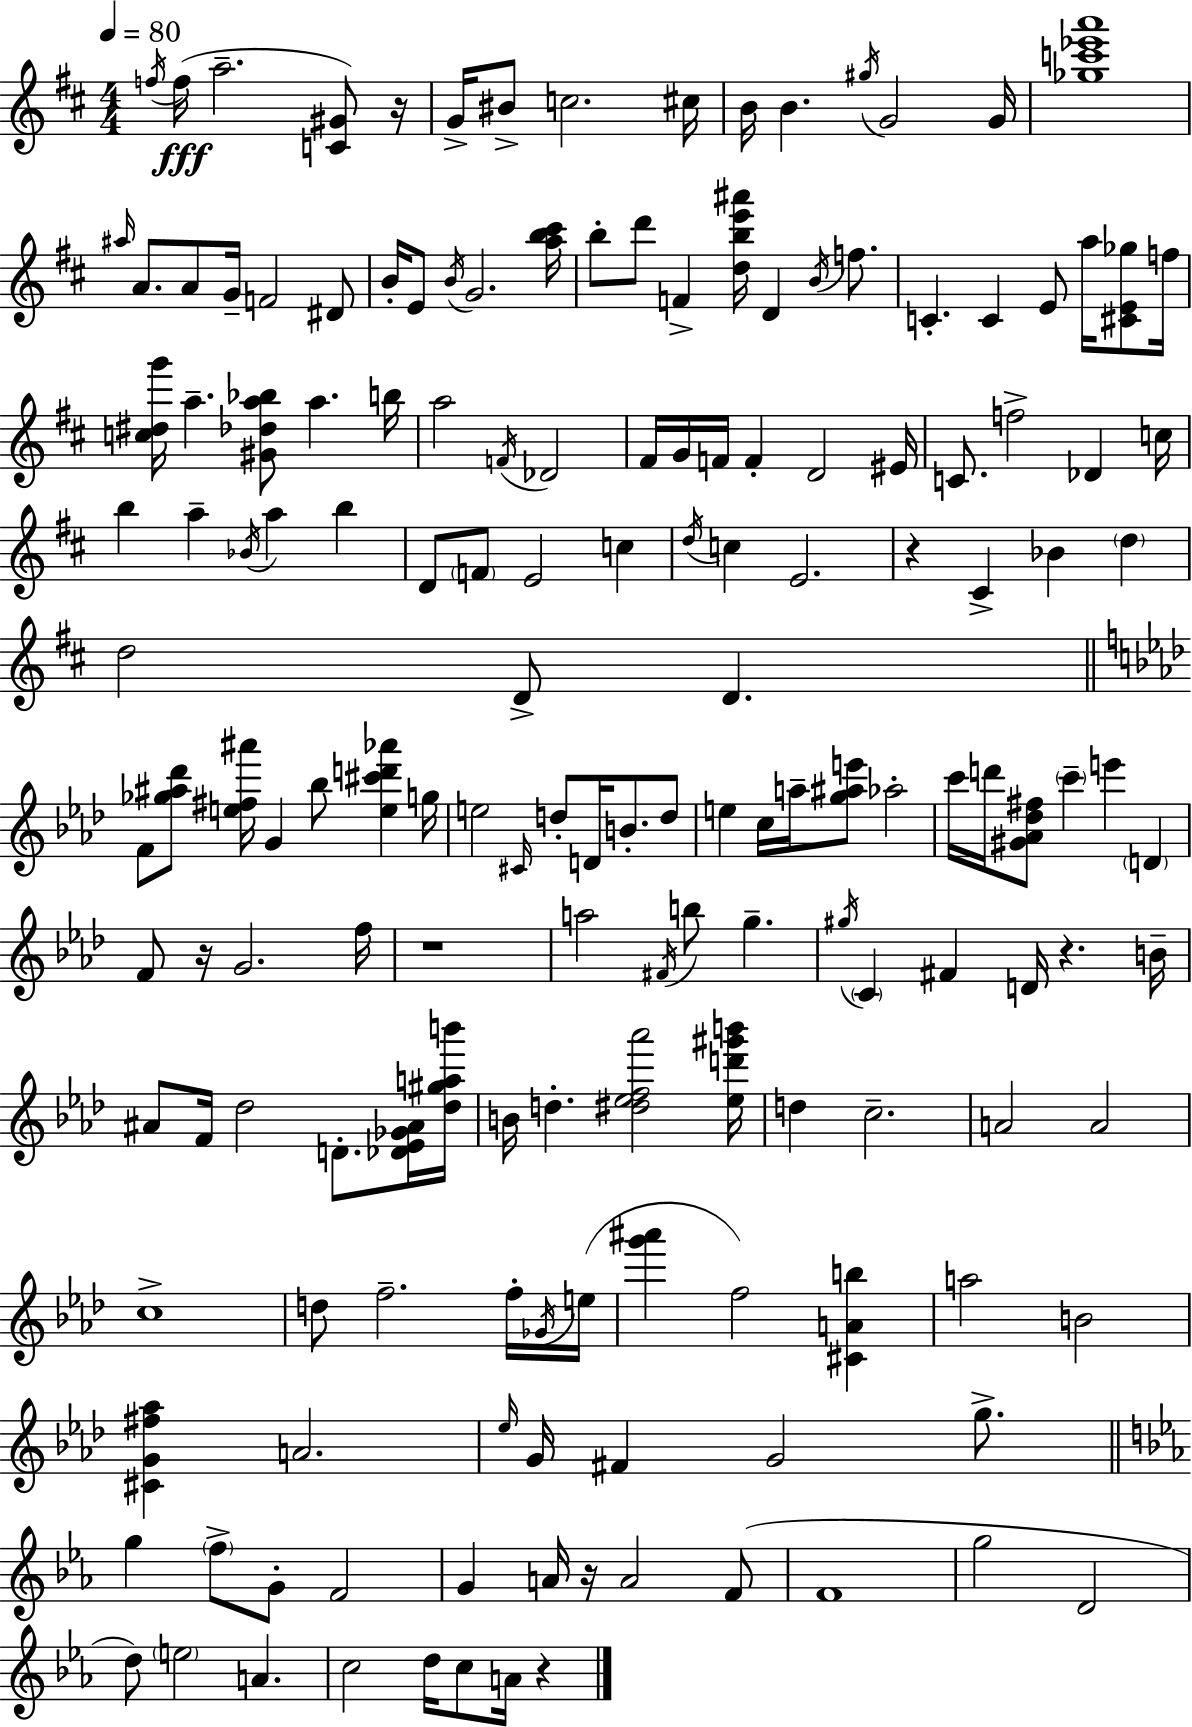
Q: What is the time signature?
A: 4/4